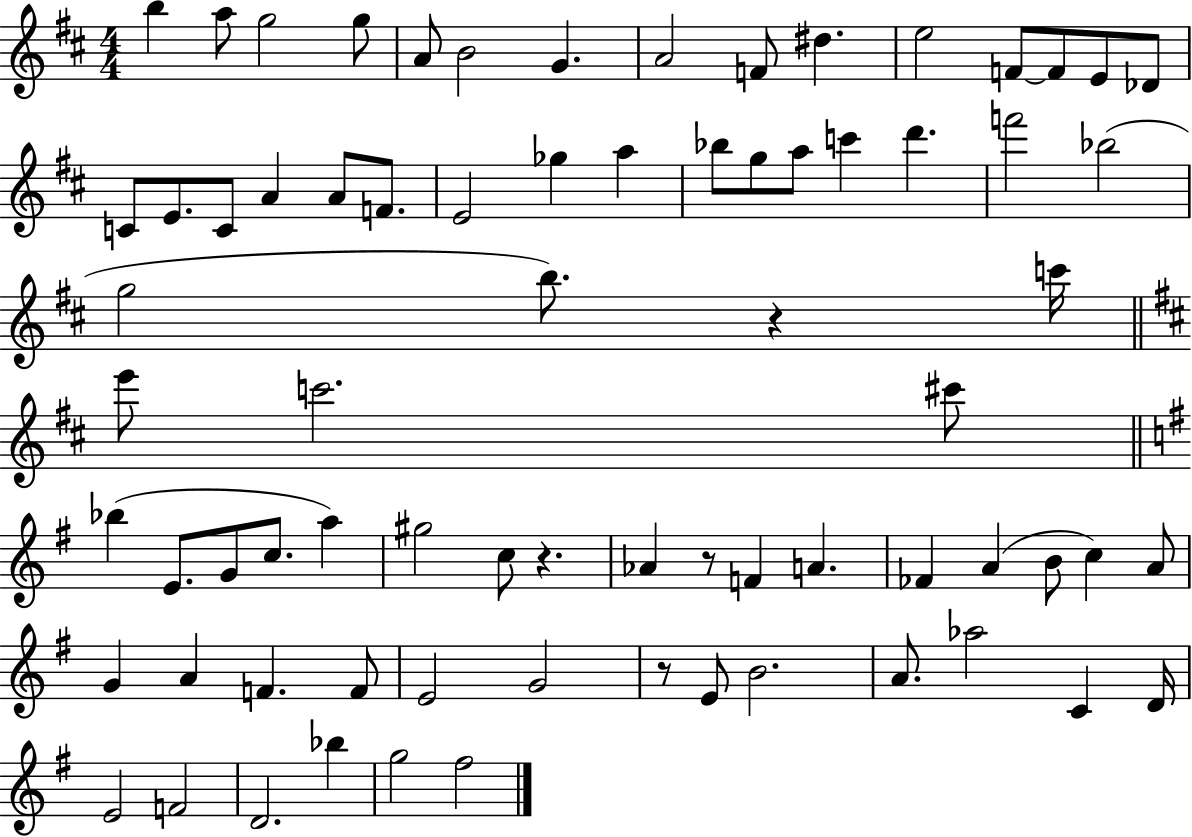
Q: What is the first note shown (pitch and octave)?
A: B5